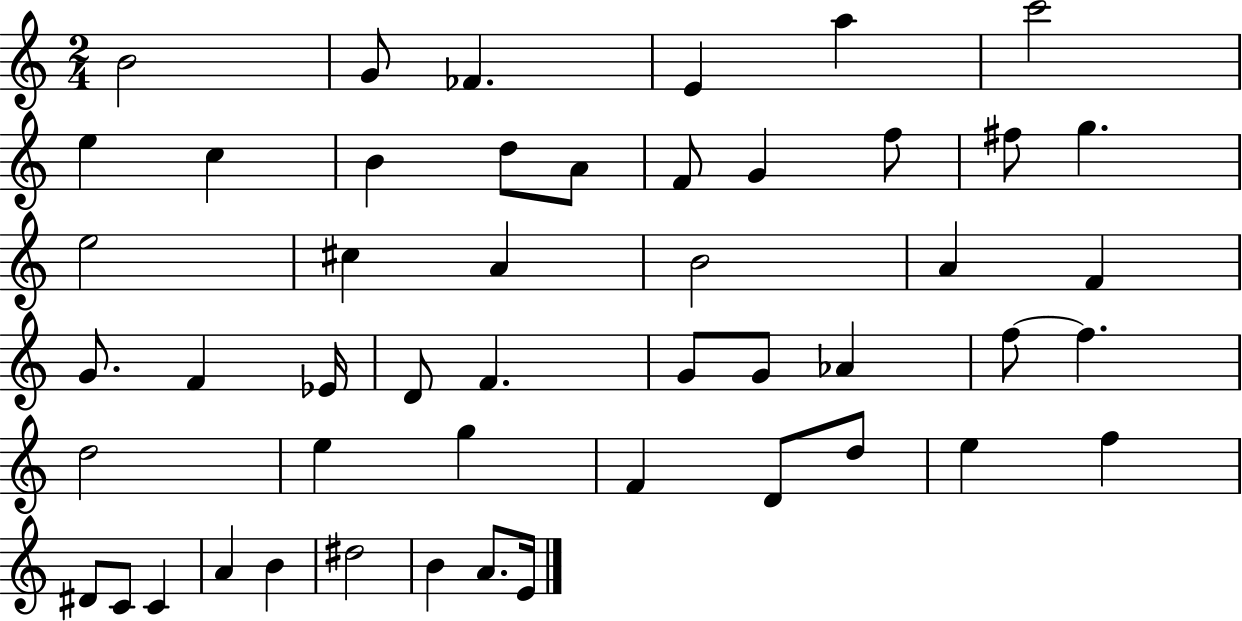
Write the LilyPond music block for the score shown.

{
  \clef treble
  \numericTimeSignature
  \time 2/4
  \key c \major
  b'2 | g'8 fes'4. | e'4 a''4 | c'''2 | \break e''4 c''4 | b'4 d''8 a'8 | f'8 g'4 f''8 | fis''8 g''4. | \break e''2 | cis''4 a'4 | b'2 | a'4 f'4 | \break g'8. f'4 ees'16 | d'8 f'4. | g'8 g'8 aes'4 | f''8~ f''4. | \break d''2 | e''4 g''4 | f'4 d'8 d''8 | e''4 f''4 | \break dis'8 c'8 c'4 | a'4 b'4 | dis''2 | b'4 a'8. e'16 | \break \bar "|."
}